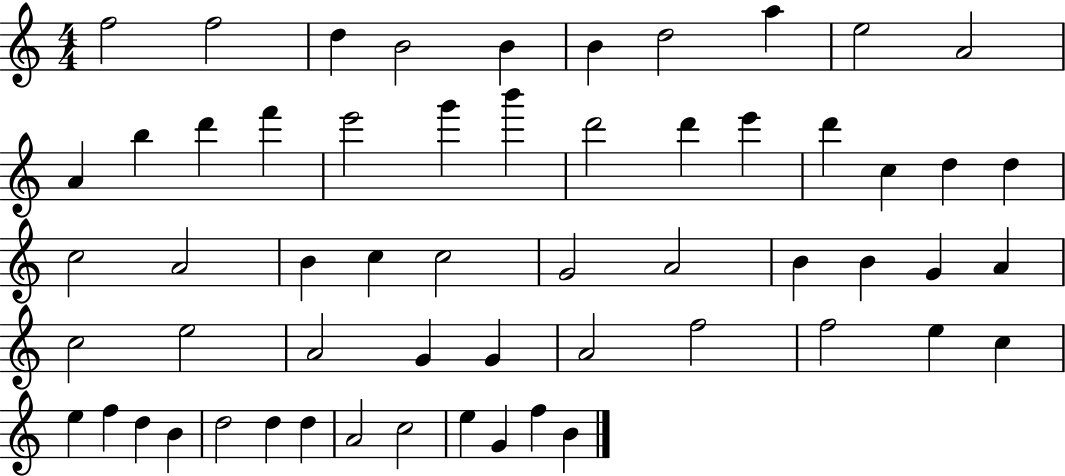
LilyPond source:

{
  \clef treble
  \numericTimeSignature
  \time 4/4
  \key c \major
  f''2 f''2 | d''4 b'2 b'4 | b'4 d''2 a''4 | e''2 a'2 | \break a'4 b''4 d'''4 f'''4 | e'''2 g'''4 b'''4 | d'''2 d'''4 e'''4 | d'''4 c''4 d''4 d''4 | \break c''2 a'2 | b'4 c''4 c''2 | g'2 a'2 | b'4 b'4 g'4 a'4 | \break c''2 e''2 | a'2 g'4 g'4 | a'2 f''2 | f''2 e''4 c''4 | \break e''4 f''4 d''4 b'4 | d''2 d''4 d''4 | a'2 c''2 | e''4 g'4 f''4 b'4 | \break \bar "|."
}